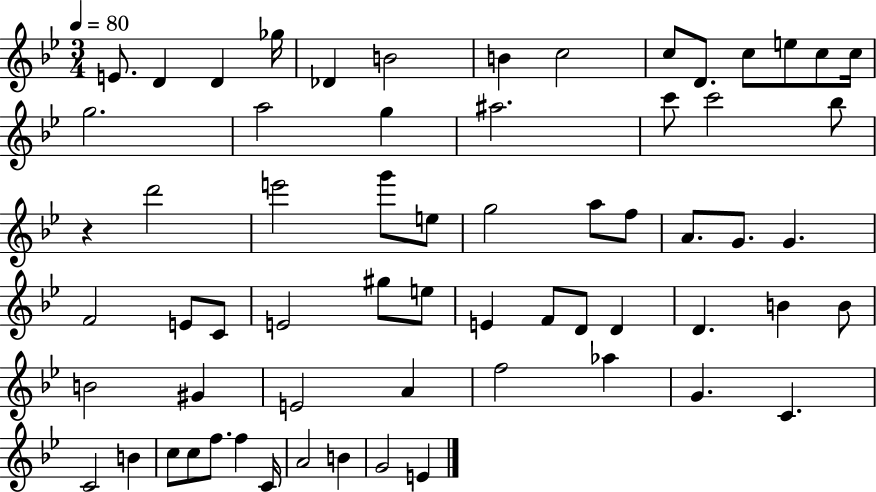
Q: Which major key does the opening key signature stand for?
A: Bb major